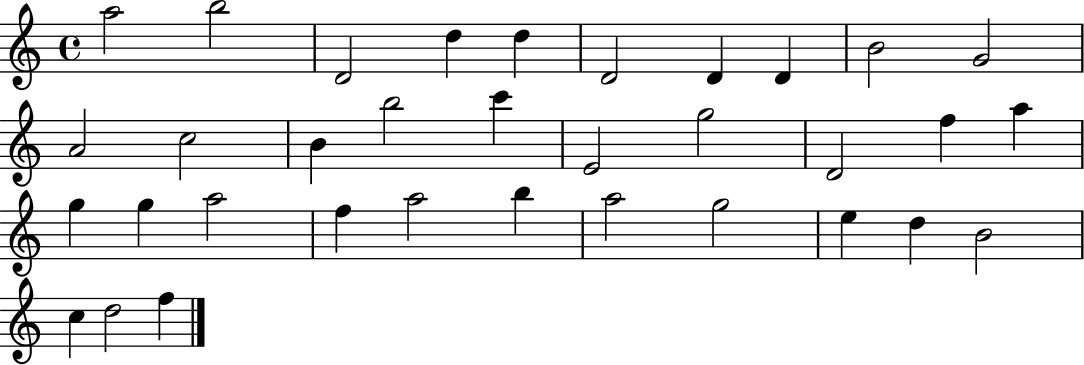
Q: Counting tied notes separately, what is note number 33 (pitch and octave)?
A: D5